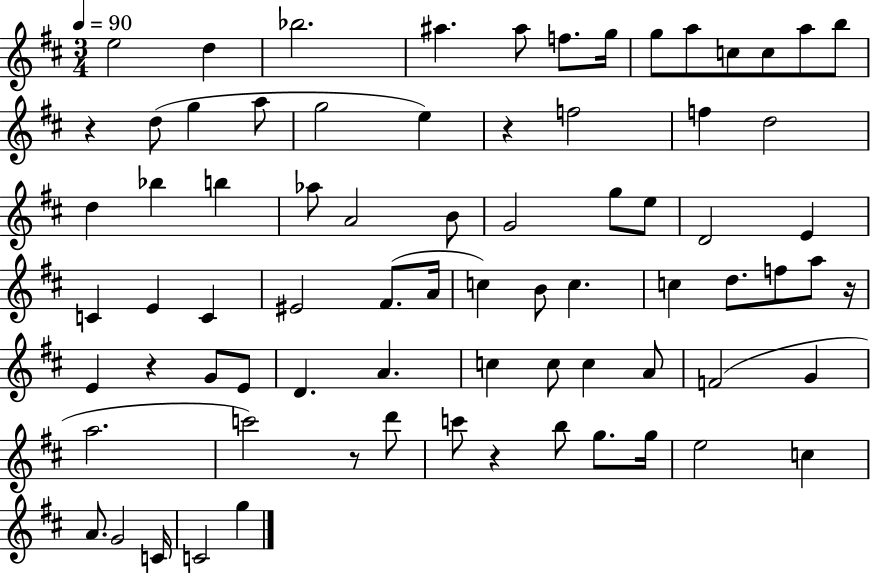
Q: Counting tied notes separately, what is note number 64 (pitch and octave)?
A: E5